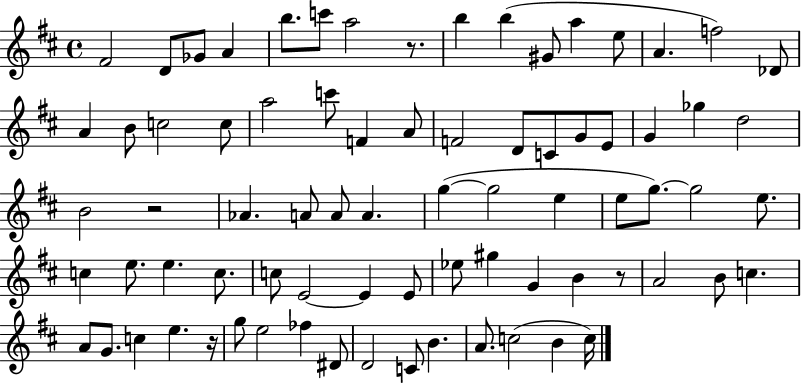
{
  \clef treble
  \time 4/4
  \defaultTimeSignature
  \key d \major
  fis'2 d'8 ges'8 a'4 | b''8. c'''8 a''2 r8. | b''4 b''4( gis'8 a''4 e''8 | a'4. f''2) des'8 | \break a'4 b'8 c''2 c''8 | a''2 c'''8 f'4 a'8 | f'2 d'8 c'8 g'8 e'8 | g'4 ges''4 d''2 | \break b'2 r2 | aes'4. a'8 a'8 a'4. | g''4~( g''2 e''4 | e''8 g''8.~) g''2 e''8. | \break c''4 e''8. e''4. c''8. | c''8 e'2~ e'4 e'8 | ees''8 gis''4 g'4 b'4 r8 | a'2 b'8 c''4. | \break a'8 g'8. c''4 e''4. r16 | g''8 e''2 fes''4 dis'8 | d'2 c'8 b'4. | a'8. c''2( b'4 c''16) | \break \bar "|."
}